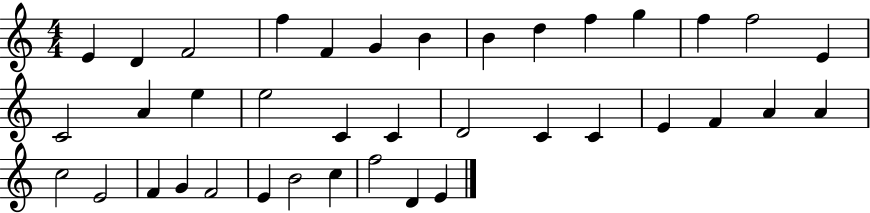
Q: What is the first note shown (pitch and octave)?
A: E4